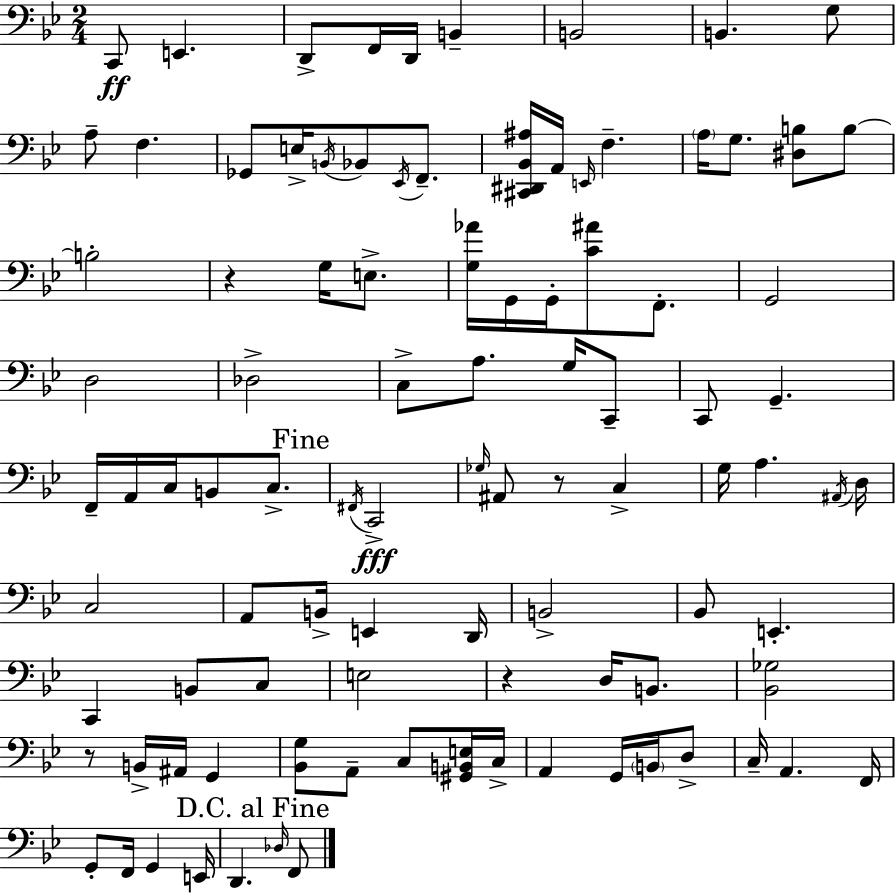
C2/e E2/q. D2/e F2/s D2/s B2/q B2/h B2/q. G3/e A3/e F3/q. Gb2/e E3/s {B2/s} Bb2/e {Eb2/s} F2/e. [C#2,D#2,Bb2,A#3]/s A2/s {E2/s} F3/q. A3/s G3/e. [D#3,B3]/e B3/e B3/h R/q G3/s E3/e. [G3,Ab4]/s G2/s G2/s [C4,A#4]/e F2/e. G2/h D3/h Db3/h C3/e A3/e. G3/s C2/e C2/e G2/q. F2/s A2/s C3/s B2/e C3/e. {F#2/s} C2/h {Gb3/s} A#2/e R/e C3/q G3/s A3/q. {A#2/s} D3/s C3/h A2/e B2/s E2/q D2/s B2/h Bb2/e E2/q. C2/q B2/e C3/e E3/h R/q D3/s B2/e. [Bb2,Gb3]/h R/e B2/s A#2/s G2/q [Bb2,G3]/e A2/e C3/e [G#2,B2,E3]/s C3/s A2/q G2/s B2/s D3/e C3/s A2/q. F2/s G2/e F2/s G2/q E2/s D2/q. {Db3/s} F2/e